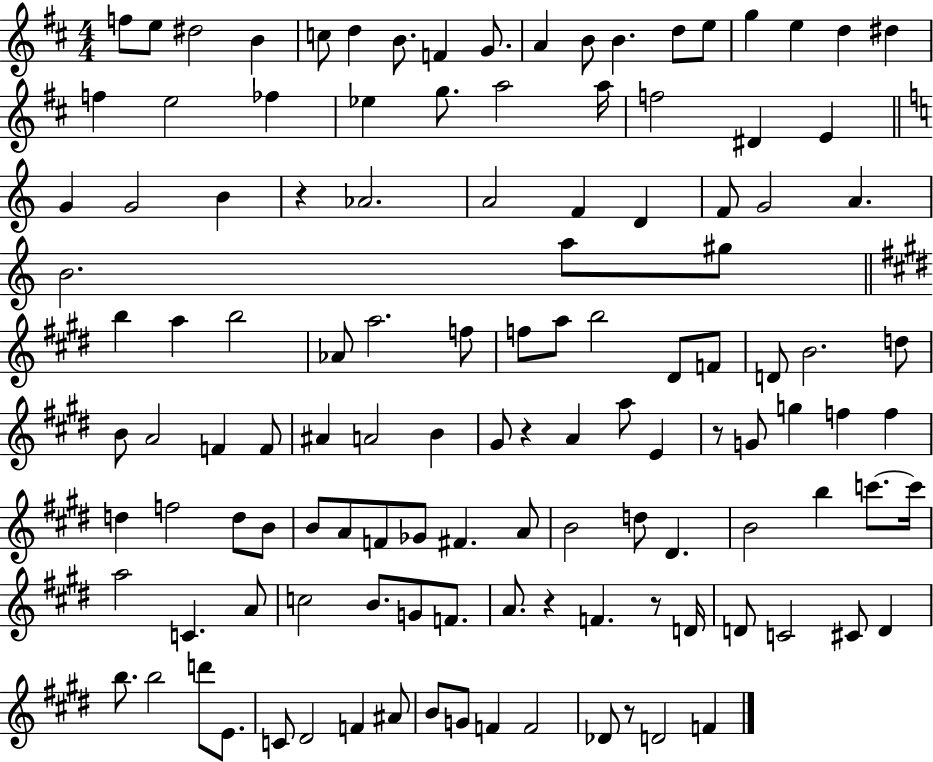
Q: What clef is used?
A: treble